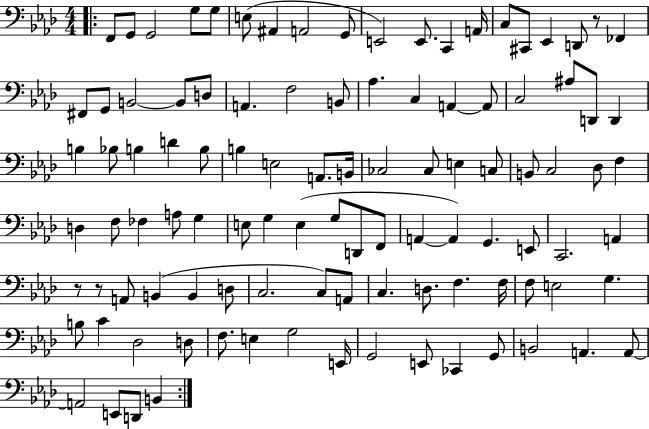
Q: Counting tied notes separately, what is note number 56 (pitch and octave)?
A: G3